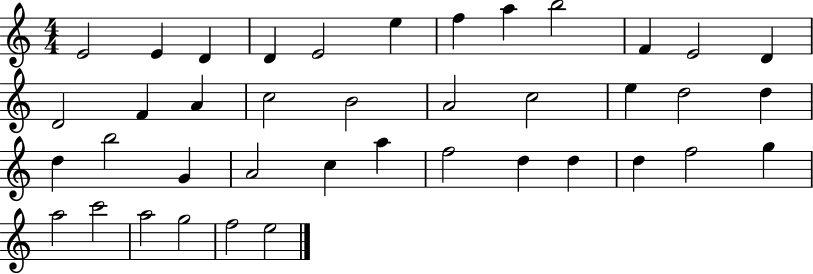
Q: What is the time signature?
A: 4/4